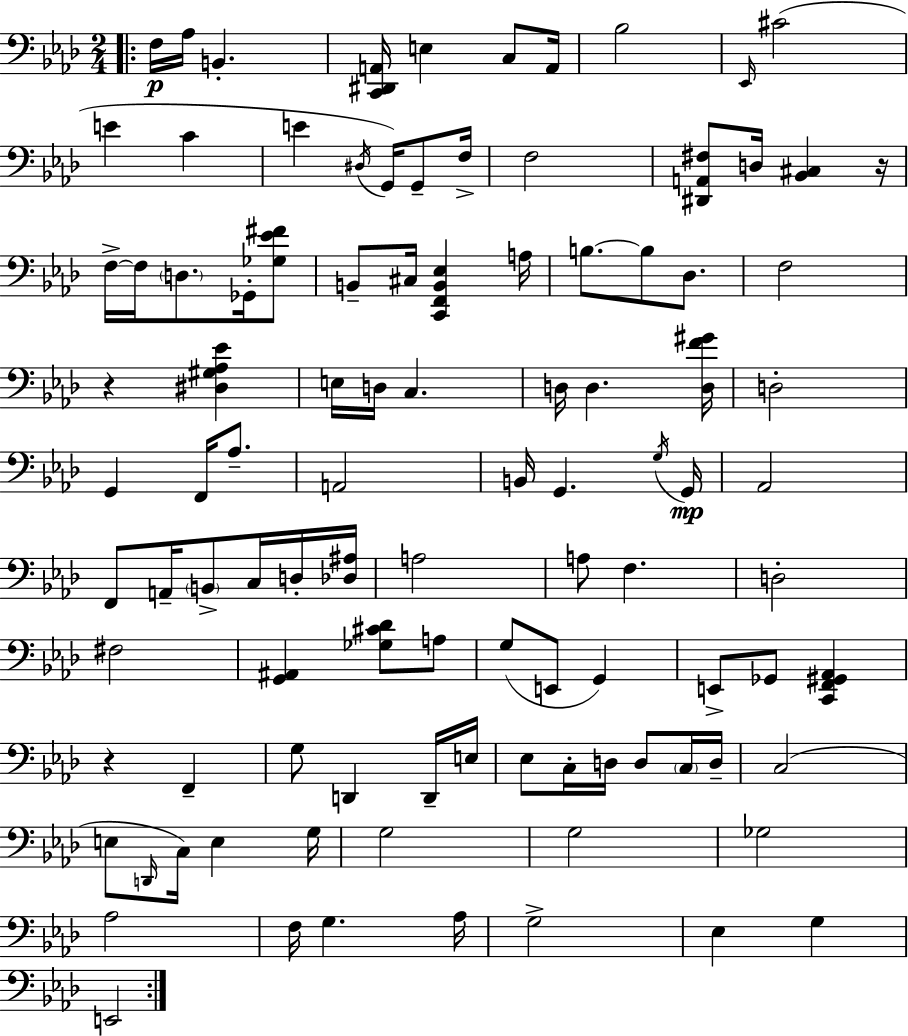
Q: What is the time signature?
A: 2/4